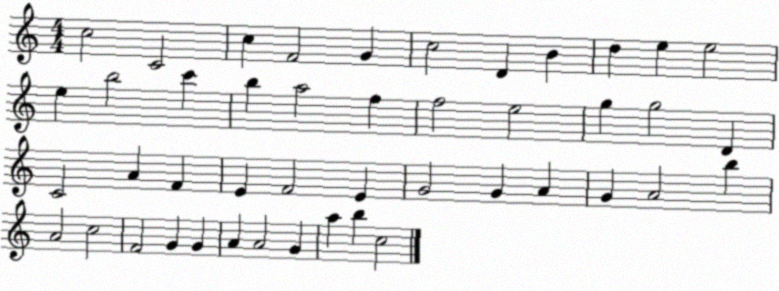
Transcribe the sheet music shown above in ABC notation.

X:1
T:
M:4/4
L:1/8
K:C
c4 C4 | c2 F4 G2 | c4 D2 B2 | d2 e2 e4 |
e2 b4 c'2 | b2 a4 f2 | f4 e4 | g2 g4 D2 |
C4 A2 F2 | E2 F4 E2 | G4 G2 A2 | G2 A4 b2 |
A4 c4 | F4 G2 G2 | A2 A4 G2 | a2 b2 c4 |]